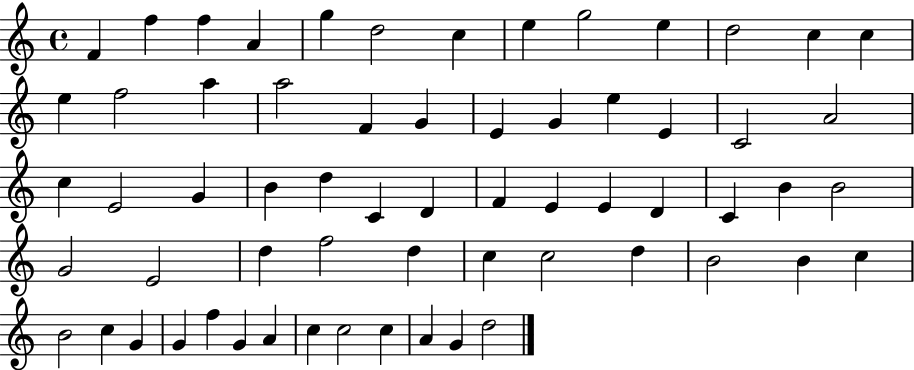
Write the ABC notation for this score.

X:1
T:
M:C
L:1/8
K:C
F2 f2 f2 A2 | g2 d4 c2 | e2 g4 e2 | d4 c2 c2 |
e2 f4 a2 | a4 F2 G2 | E2 G2 e2 E2 | C4 A4 |
c2 E4 G2 | B2 d2 C2 D2 | F2 E2 E2 D2 | C2 B2 B4 |
G4 E4 | d2 f4 d2 | c2 c4 d2 | B4 B2 c2 |
B4 c2 G2 | G2 f2 G2 A2 | c2 c4 c2 | A2 G2 d4 |]